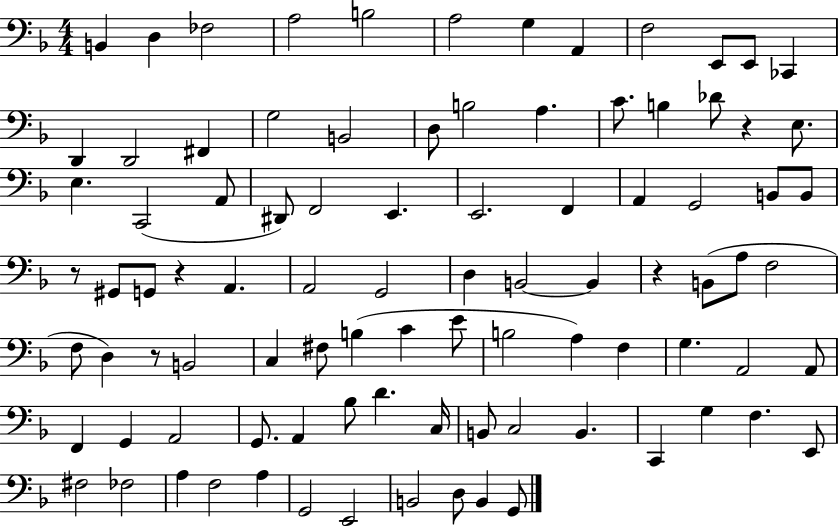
X:1
T:
M:4/4
L:1/8
K:F clef=bass
=B,,2 D,2 _F,4 | A,4 =B,4 | A,4 G,2 A,,2 | F,4 E,, E,, _C,,2 |
D,,2 D,,4 ^F,,2 | G,4 =B,,4 | D, =B,4 A,3 | C3/2 =B,2 _D z2 E,3/2 |
E,3 (C,,4 A,, | ^D,,) F,,4 E,,3 | E,,6 F,,2 | A,,2 G,,4 =B,, =B,, |
z ^G,, =G,, z2 A,,3 | A,,4 G,,4 | D,2 =B,,4- =B,,2 | z2 (=B,, A, F,4 |
F, D,2) z =B,,4 | C,2 ^F, (=B,2 C2 E | =B,4 A,2) F,2 | G,3 A,,4 A,, |
F,,2 G,,2 A,,4 | G,,3/2 A,,2 B, D3 C,/2 | =B,, C,4 =B,,3 | C,,2 G,2 F,3 E,, |
^F,4 _F,4 | A,2 F,4 A,2 | G,,4 E,,4 | =B,,4 D, =B,,2 G,, |]